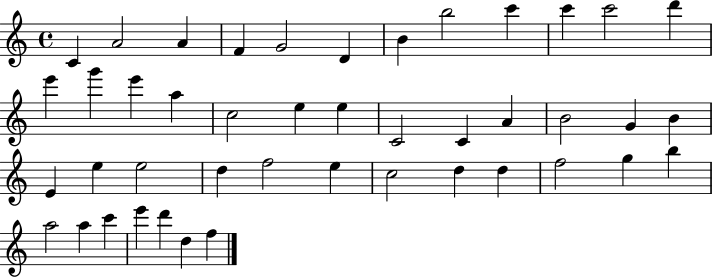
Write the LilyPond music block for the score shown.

{
  \clef treble
  \time 4/4
  \defaultTimeSignature
  \key c \major
  c'4 a'2 a'4 | f'4 g'2 d'4 | b'4 b''2 c'''4 | c'''4 c'''2 d'''4 | \break e'''4 g'''4 e'''4 a''4 | c''2 e''4 e''4 | c'2 c'4 a'4 | b'2 g'4 b'4 | \break e'4 e''4 e''2 | d''4 f''2 e''4 | c''2 d''4 d''4 | f''2 g''4 b''4 | \break a''2 a''4 c'''4 | e'''4 d'''4 d''4 f''4 | \bar "|."
}